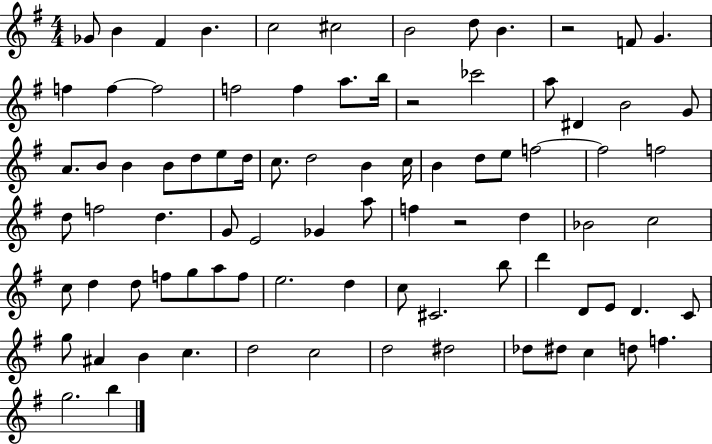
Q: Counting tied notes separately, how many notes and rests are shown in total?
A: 86